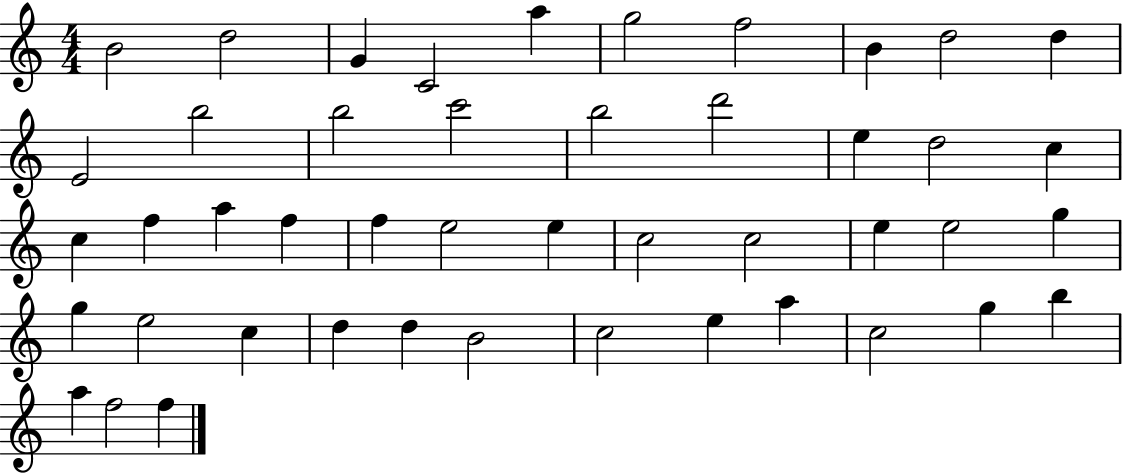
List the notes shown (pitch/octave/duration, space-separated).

B4/h D5/h G4/q C4/h A5/q G5/h F5/h B4/q D5/h D5/q E4/h B5/h B5/h C6/h B5/h D6/h E5/q D5/h C5/q C5/q F5/q A5/q F5/q F5/q E5/h E5/q C5/h C5/h E5/q E5/h G5/q G5/q E5/h C5/q D5/q D5/q B4/h C5/h E5/q A5/q C5/h G5/q B5/q A5/q F5/h F5/q